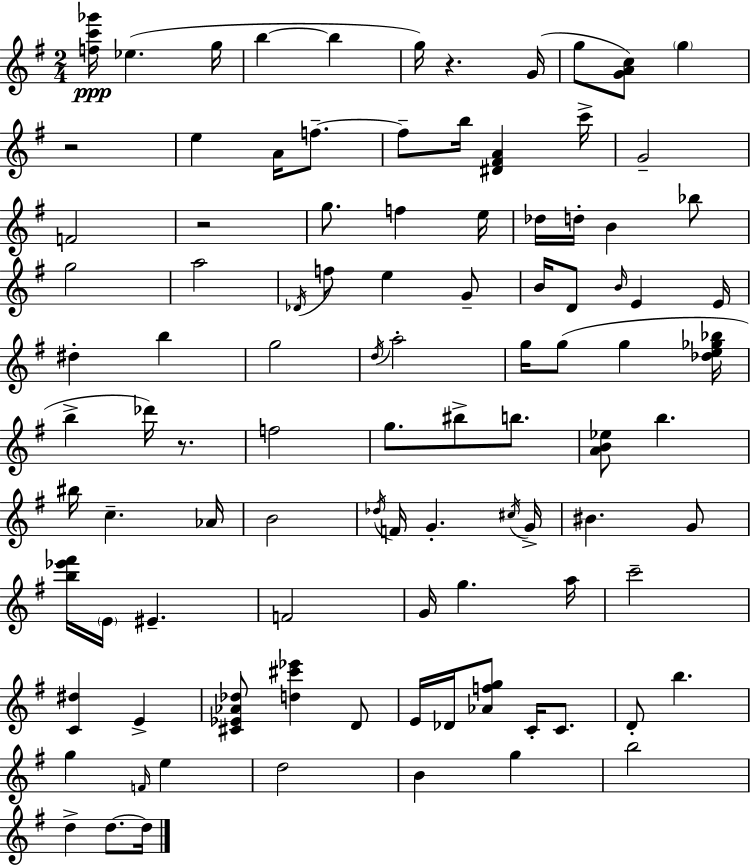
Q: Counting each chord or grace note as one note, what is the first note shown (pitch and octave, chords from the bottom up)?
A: [F5,C6,Gb6]